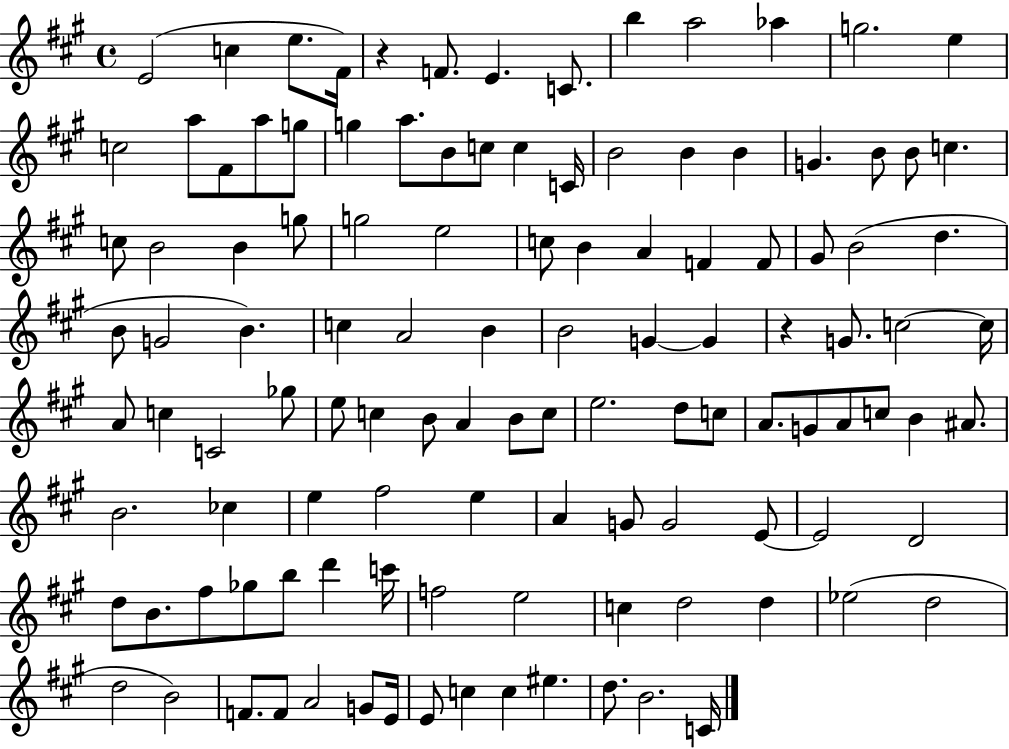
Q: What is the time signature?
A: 4/4